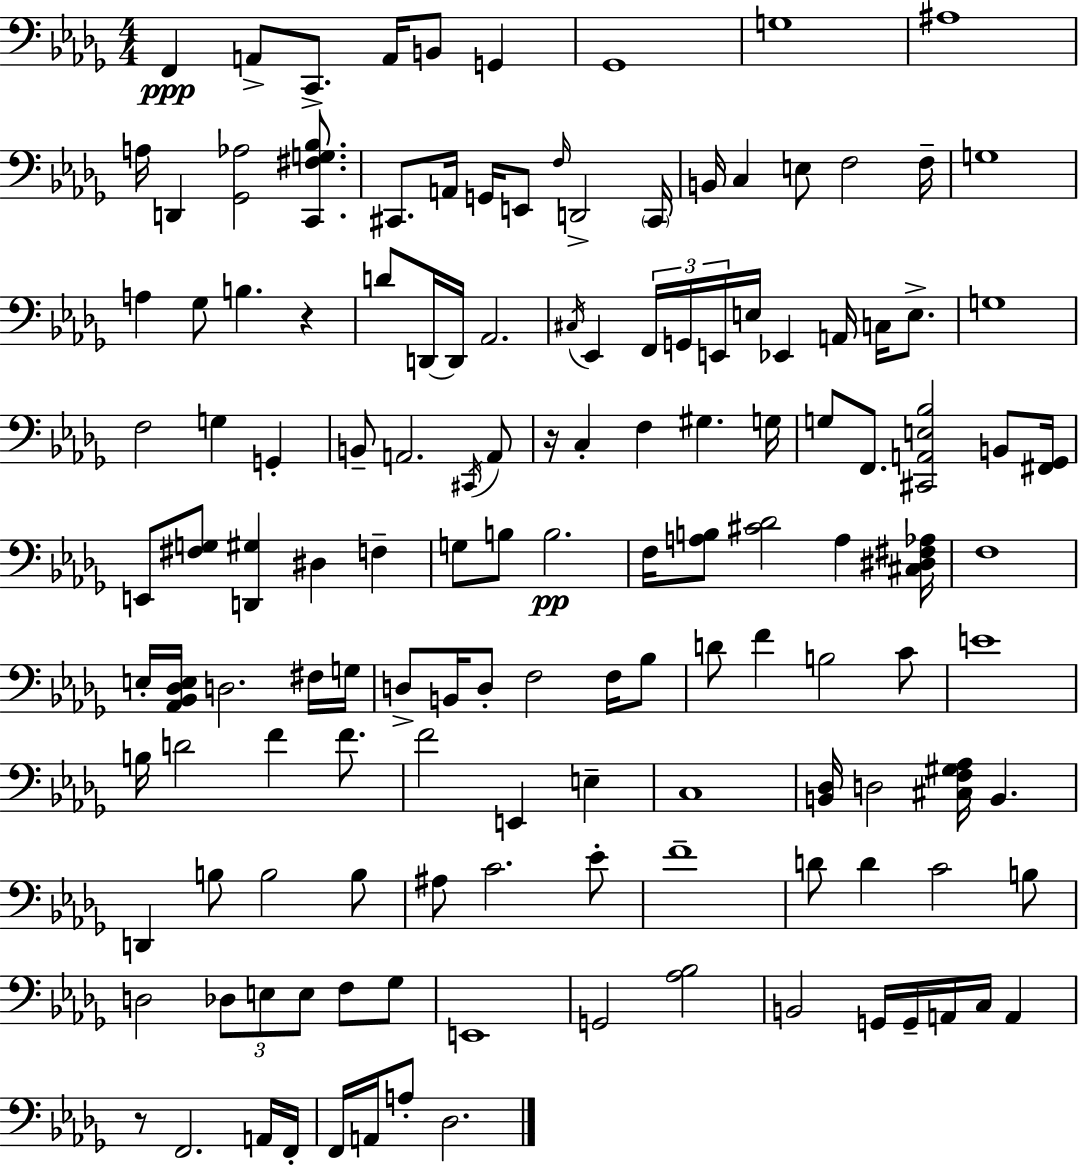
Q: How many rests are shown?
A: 3